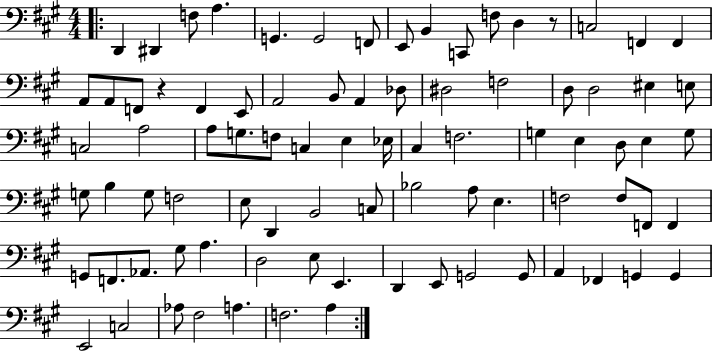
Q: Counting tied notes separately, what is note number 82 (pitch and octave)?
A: F3